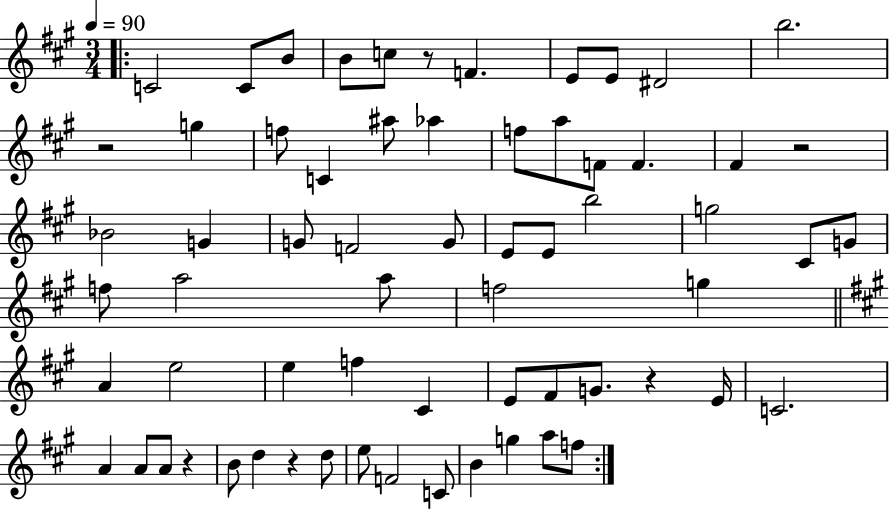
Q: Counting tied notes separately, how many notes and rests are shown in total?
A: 65